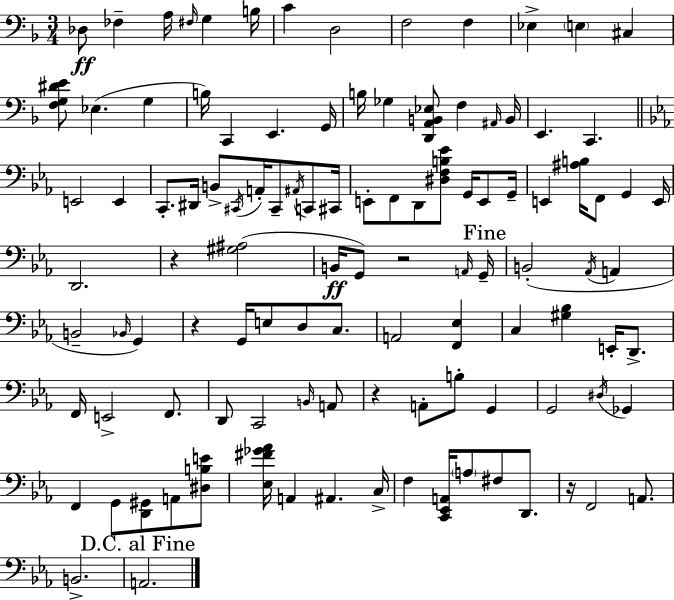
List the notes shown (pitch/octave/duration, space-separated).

Db3/e Fb3/q A3/s {F#3/s} G3/q B3/s C4/q D3/h F3/h F3/q Eb3/q E3/q C#3/q [F3,G3,D#4,E4]/e Eb3/q. G3/q B3/s C2/q E2/q. G2/s B3/s Gb3/q [D2,A2,B2,Eb3]/e F3/q {A#2/s} B2/s E2/q. C2/q. E2/h E2/q C2/e. D#2/s B2/e {C#2/s} A2/s C#2/e {A#2/s} C2/e C#2/s E2/e F2/e D2/e [D#3,F3,B3,Eb4]/e G2/s E2/e G2/s E2/q [A#3,B3]/s F2/e G2/q E2/s D2/h. R/q [G#3,A#3]/h B2/s G2/e R/h {A2/s} G2/s B2/h {Ab2/s} A2/q B2/h {Bb2/s} G2/q R/q G2/s E3/e D3/e C3/e. A2/h [F2,Eb3]/q C3/q [G#3,Bb3]/q E2/s D2/e. F2/s E2/h F2/e. D2/e C2/h {B2/s} A2/e R/q A2/e B3/e G2/q G2/h {D#3/s} Gb2/q F2/q G2/e [D2,G#2]/e A2/e [D#3,B3,E4]/e [Eb3,F#4,Gb4,Ab4]/s A2/q A#2/q. C3/s F3/q [C2,Eb2,A2]/s A3/e F#3/e D2/e. R/s F2/h A2/e. B2/h. A2/h.